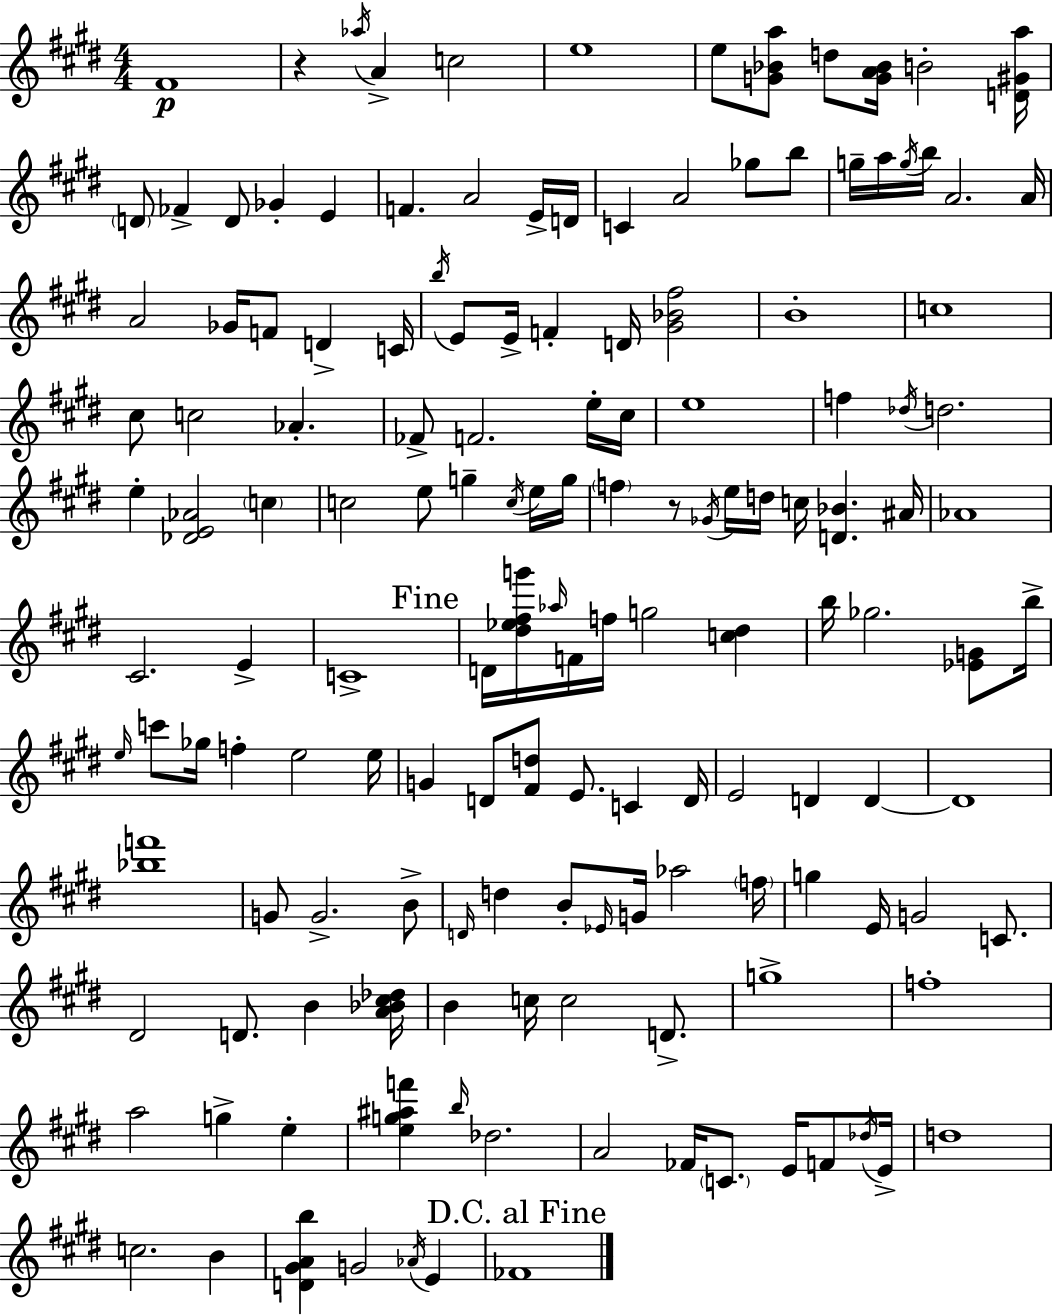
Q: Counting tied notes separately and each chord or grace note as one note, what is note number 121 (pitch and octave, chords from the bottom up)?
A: B4